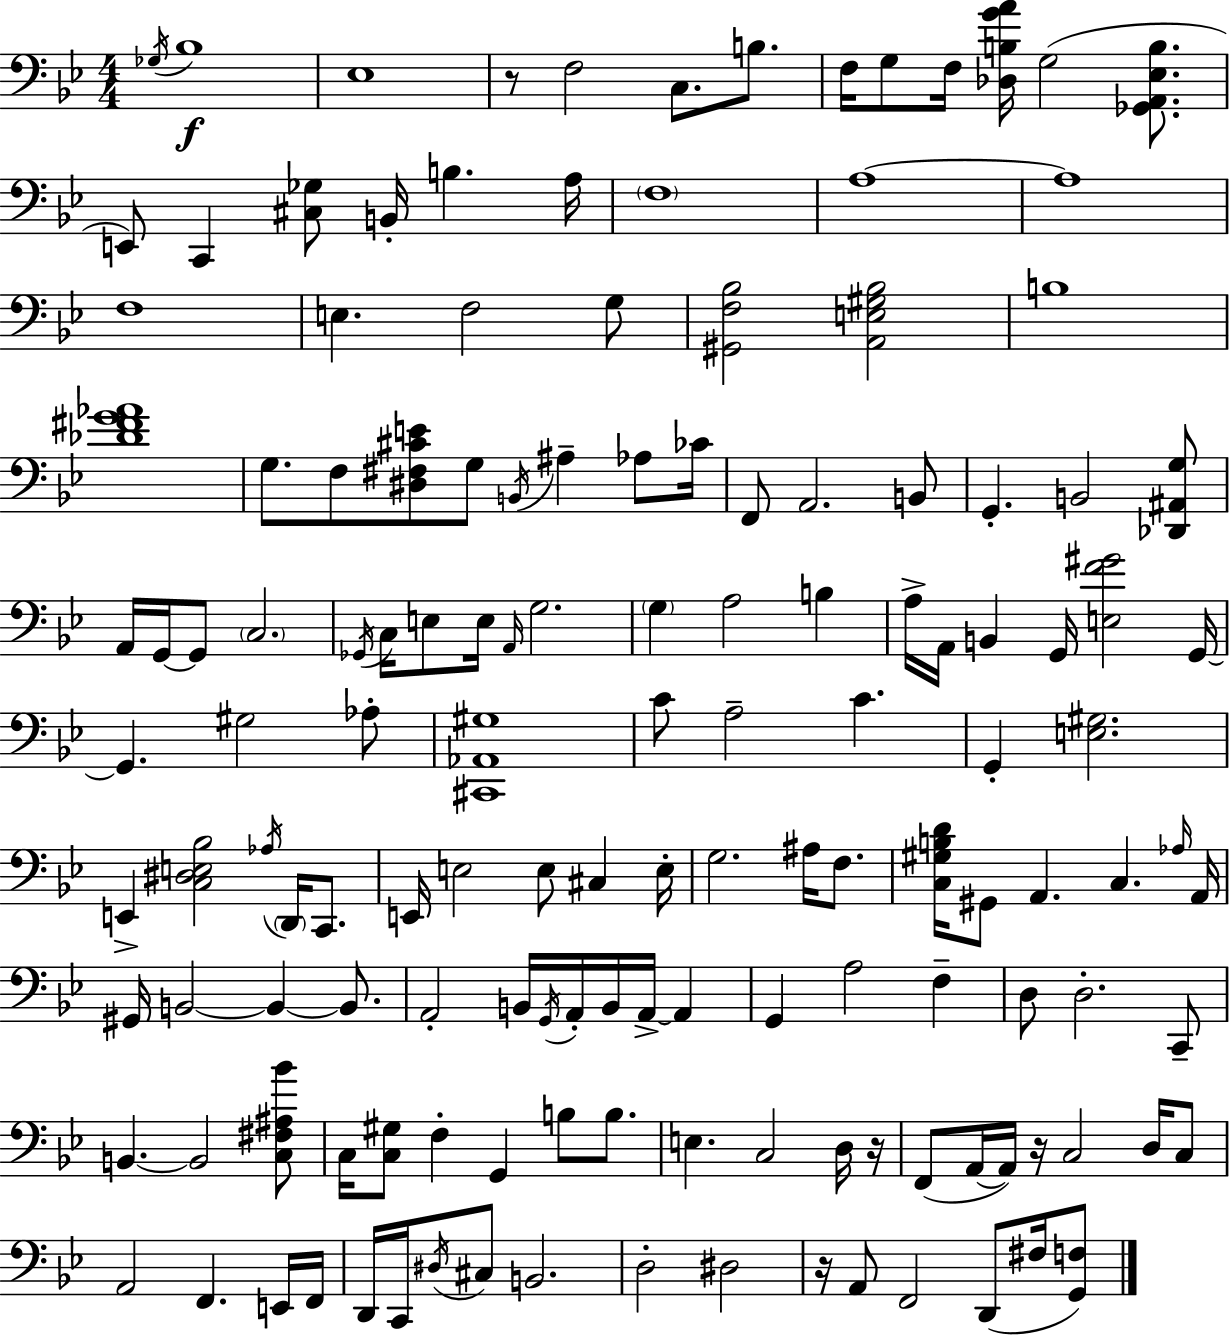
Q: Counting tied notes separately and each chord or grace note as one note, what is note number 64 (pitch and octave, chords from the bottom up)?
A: G#3